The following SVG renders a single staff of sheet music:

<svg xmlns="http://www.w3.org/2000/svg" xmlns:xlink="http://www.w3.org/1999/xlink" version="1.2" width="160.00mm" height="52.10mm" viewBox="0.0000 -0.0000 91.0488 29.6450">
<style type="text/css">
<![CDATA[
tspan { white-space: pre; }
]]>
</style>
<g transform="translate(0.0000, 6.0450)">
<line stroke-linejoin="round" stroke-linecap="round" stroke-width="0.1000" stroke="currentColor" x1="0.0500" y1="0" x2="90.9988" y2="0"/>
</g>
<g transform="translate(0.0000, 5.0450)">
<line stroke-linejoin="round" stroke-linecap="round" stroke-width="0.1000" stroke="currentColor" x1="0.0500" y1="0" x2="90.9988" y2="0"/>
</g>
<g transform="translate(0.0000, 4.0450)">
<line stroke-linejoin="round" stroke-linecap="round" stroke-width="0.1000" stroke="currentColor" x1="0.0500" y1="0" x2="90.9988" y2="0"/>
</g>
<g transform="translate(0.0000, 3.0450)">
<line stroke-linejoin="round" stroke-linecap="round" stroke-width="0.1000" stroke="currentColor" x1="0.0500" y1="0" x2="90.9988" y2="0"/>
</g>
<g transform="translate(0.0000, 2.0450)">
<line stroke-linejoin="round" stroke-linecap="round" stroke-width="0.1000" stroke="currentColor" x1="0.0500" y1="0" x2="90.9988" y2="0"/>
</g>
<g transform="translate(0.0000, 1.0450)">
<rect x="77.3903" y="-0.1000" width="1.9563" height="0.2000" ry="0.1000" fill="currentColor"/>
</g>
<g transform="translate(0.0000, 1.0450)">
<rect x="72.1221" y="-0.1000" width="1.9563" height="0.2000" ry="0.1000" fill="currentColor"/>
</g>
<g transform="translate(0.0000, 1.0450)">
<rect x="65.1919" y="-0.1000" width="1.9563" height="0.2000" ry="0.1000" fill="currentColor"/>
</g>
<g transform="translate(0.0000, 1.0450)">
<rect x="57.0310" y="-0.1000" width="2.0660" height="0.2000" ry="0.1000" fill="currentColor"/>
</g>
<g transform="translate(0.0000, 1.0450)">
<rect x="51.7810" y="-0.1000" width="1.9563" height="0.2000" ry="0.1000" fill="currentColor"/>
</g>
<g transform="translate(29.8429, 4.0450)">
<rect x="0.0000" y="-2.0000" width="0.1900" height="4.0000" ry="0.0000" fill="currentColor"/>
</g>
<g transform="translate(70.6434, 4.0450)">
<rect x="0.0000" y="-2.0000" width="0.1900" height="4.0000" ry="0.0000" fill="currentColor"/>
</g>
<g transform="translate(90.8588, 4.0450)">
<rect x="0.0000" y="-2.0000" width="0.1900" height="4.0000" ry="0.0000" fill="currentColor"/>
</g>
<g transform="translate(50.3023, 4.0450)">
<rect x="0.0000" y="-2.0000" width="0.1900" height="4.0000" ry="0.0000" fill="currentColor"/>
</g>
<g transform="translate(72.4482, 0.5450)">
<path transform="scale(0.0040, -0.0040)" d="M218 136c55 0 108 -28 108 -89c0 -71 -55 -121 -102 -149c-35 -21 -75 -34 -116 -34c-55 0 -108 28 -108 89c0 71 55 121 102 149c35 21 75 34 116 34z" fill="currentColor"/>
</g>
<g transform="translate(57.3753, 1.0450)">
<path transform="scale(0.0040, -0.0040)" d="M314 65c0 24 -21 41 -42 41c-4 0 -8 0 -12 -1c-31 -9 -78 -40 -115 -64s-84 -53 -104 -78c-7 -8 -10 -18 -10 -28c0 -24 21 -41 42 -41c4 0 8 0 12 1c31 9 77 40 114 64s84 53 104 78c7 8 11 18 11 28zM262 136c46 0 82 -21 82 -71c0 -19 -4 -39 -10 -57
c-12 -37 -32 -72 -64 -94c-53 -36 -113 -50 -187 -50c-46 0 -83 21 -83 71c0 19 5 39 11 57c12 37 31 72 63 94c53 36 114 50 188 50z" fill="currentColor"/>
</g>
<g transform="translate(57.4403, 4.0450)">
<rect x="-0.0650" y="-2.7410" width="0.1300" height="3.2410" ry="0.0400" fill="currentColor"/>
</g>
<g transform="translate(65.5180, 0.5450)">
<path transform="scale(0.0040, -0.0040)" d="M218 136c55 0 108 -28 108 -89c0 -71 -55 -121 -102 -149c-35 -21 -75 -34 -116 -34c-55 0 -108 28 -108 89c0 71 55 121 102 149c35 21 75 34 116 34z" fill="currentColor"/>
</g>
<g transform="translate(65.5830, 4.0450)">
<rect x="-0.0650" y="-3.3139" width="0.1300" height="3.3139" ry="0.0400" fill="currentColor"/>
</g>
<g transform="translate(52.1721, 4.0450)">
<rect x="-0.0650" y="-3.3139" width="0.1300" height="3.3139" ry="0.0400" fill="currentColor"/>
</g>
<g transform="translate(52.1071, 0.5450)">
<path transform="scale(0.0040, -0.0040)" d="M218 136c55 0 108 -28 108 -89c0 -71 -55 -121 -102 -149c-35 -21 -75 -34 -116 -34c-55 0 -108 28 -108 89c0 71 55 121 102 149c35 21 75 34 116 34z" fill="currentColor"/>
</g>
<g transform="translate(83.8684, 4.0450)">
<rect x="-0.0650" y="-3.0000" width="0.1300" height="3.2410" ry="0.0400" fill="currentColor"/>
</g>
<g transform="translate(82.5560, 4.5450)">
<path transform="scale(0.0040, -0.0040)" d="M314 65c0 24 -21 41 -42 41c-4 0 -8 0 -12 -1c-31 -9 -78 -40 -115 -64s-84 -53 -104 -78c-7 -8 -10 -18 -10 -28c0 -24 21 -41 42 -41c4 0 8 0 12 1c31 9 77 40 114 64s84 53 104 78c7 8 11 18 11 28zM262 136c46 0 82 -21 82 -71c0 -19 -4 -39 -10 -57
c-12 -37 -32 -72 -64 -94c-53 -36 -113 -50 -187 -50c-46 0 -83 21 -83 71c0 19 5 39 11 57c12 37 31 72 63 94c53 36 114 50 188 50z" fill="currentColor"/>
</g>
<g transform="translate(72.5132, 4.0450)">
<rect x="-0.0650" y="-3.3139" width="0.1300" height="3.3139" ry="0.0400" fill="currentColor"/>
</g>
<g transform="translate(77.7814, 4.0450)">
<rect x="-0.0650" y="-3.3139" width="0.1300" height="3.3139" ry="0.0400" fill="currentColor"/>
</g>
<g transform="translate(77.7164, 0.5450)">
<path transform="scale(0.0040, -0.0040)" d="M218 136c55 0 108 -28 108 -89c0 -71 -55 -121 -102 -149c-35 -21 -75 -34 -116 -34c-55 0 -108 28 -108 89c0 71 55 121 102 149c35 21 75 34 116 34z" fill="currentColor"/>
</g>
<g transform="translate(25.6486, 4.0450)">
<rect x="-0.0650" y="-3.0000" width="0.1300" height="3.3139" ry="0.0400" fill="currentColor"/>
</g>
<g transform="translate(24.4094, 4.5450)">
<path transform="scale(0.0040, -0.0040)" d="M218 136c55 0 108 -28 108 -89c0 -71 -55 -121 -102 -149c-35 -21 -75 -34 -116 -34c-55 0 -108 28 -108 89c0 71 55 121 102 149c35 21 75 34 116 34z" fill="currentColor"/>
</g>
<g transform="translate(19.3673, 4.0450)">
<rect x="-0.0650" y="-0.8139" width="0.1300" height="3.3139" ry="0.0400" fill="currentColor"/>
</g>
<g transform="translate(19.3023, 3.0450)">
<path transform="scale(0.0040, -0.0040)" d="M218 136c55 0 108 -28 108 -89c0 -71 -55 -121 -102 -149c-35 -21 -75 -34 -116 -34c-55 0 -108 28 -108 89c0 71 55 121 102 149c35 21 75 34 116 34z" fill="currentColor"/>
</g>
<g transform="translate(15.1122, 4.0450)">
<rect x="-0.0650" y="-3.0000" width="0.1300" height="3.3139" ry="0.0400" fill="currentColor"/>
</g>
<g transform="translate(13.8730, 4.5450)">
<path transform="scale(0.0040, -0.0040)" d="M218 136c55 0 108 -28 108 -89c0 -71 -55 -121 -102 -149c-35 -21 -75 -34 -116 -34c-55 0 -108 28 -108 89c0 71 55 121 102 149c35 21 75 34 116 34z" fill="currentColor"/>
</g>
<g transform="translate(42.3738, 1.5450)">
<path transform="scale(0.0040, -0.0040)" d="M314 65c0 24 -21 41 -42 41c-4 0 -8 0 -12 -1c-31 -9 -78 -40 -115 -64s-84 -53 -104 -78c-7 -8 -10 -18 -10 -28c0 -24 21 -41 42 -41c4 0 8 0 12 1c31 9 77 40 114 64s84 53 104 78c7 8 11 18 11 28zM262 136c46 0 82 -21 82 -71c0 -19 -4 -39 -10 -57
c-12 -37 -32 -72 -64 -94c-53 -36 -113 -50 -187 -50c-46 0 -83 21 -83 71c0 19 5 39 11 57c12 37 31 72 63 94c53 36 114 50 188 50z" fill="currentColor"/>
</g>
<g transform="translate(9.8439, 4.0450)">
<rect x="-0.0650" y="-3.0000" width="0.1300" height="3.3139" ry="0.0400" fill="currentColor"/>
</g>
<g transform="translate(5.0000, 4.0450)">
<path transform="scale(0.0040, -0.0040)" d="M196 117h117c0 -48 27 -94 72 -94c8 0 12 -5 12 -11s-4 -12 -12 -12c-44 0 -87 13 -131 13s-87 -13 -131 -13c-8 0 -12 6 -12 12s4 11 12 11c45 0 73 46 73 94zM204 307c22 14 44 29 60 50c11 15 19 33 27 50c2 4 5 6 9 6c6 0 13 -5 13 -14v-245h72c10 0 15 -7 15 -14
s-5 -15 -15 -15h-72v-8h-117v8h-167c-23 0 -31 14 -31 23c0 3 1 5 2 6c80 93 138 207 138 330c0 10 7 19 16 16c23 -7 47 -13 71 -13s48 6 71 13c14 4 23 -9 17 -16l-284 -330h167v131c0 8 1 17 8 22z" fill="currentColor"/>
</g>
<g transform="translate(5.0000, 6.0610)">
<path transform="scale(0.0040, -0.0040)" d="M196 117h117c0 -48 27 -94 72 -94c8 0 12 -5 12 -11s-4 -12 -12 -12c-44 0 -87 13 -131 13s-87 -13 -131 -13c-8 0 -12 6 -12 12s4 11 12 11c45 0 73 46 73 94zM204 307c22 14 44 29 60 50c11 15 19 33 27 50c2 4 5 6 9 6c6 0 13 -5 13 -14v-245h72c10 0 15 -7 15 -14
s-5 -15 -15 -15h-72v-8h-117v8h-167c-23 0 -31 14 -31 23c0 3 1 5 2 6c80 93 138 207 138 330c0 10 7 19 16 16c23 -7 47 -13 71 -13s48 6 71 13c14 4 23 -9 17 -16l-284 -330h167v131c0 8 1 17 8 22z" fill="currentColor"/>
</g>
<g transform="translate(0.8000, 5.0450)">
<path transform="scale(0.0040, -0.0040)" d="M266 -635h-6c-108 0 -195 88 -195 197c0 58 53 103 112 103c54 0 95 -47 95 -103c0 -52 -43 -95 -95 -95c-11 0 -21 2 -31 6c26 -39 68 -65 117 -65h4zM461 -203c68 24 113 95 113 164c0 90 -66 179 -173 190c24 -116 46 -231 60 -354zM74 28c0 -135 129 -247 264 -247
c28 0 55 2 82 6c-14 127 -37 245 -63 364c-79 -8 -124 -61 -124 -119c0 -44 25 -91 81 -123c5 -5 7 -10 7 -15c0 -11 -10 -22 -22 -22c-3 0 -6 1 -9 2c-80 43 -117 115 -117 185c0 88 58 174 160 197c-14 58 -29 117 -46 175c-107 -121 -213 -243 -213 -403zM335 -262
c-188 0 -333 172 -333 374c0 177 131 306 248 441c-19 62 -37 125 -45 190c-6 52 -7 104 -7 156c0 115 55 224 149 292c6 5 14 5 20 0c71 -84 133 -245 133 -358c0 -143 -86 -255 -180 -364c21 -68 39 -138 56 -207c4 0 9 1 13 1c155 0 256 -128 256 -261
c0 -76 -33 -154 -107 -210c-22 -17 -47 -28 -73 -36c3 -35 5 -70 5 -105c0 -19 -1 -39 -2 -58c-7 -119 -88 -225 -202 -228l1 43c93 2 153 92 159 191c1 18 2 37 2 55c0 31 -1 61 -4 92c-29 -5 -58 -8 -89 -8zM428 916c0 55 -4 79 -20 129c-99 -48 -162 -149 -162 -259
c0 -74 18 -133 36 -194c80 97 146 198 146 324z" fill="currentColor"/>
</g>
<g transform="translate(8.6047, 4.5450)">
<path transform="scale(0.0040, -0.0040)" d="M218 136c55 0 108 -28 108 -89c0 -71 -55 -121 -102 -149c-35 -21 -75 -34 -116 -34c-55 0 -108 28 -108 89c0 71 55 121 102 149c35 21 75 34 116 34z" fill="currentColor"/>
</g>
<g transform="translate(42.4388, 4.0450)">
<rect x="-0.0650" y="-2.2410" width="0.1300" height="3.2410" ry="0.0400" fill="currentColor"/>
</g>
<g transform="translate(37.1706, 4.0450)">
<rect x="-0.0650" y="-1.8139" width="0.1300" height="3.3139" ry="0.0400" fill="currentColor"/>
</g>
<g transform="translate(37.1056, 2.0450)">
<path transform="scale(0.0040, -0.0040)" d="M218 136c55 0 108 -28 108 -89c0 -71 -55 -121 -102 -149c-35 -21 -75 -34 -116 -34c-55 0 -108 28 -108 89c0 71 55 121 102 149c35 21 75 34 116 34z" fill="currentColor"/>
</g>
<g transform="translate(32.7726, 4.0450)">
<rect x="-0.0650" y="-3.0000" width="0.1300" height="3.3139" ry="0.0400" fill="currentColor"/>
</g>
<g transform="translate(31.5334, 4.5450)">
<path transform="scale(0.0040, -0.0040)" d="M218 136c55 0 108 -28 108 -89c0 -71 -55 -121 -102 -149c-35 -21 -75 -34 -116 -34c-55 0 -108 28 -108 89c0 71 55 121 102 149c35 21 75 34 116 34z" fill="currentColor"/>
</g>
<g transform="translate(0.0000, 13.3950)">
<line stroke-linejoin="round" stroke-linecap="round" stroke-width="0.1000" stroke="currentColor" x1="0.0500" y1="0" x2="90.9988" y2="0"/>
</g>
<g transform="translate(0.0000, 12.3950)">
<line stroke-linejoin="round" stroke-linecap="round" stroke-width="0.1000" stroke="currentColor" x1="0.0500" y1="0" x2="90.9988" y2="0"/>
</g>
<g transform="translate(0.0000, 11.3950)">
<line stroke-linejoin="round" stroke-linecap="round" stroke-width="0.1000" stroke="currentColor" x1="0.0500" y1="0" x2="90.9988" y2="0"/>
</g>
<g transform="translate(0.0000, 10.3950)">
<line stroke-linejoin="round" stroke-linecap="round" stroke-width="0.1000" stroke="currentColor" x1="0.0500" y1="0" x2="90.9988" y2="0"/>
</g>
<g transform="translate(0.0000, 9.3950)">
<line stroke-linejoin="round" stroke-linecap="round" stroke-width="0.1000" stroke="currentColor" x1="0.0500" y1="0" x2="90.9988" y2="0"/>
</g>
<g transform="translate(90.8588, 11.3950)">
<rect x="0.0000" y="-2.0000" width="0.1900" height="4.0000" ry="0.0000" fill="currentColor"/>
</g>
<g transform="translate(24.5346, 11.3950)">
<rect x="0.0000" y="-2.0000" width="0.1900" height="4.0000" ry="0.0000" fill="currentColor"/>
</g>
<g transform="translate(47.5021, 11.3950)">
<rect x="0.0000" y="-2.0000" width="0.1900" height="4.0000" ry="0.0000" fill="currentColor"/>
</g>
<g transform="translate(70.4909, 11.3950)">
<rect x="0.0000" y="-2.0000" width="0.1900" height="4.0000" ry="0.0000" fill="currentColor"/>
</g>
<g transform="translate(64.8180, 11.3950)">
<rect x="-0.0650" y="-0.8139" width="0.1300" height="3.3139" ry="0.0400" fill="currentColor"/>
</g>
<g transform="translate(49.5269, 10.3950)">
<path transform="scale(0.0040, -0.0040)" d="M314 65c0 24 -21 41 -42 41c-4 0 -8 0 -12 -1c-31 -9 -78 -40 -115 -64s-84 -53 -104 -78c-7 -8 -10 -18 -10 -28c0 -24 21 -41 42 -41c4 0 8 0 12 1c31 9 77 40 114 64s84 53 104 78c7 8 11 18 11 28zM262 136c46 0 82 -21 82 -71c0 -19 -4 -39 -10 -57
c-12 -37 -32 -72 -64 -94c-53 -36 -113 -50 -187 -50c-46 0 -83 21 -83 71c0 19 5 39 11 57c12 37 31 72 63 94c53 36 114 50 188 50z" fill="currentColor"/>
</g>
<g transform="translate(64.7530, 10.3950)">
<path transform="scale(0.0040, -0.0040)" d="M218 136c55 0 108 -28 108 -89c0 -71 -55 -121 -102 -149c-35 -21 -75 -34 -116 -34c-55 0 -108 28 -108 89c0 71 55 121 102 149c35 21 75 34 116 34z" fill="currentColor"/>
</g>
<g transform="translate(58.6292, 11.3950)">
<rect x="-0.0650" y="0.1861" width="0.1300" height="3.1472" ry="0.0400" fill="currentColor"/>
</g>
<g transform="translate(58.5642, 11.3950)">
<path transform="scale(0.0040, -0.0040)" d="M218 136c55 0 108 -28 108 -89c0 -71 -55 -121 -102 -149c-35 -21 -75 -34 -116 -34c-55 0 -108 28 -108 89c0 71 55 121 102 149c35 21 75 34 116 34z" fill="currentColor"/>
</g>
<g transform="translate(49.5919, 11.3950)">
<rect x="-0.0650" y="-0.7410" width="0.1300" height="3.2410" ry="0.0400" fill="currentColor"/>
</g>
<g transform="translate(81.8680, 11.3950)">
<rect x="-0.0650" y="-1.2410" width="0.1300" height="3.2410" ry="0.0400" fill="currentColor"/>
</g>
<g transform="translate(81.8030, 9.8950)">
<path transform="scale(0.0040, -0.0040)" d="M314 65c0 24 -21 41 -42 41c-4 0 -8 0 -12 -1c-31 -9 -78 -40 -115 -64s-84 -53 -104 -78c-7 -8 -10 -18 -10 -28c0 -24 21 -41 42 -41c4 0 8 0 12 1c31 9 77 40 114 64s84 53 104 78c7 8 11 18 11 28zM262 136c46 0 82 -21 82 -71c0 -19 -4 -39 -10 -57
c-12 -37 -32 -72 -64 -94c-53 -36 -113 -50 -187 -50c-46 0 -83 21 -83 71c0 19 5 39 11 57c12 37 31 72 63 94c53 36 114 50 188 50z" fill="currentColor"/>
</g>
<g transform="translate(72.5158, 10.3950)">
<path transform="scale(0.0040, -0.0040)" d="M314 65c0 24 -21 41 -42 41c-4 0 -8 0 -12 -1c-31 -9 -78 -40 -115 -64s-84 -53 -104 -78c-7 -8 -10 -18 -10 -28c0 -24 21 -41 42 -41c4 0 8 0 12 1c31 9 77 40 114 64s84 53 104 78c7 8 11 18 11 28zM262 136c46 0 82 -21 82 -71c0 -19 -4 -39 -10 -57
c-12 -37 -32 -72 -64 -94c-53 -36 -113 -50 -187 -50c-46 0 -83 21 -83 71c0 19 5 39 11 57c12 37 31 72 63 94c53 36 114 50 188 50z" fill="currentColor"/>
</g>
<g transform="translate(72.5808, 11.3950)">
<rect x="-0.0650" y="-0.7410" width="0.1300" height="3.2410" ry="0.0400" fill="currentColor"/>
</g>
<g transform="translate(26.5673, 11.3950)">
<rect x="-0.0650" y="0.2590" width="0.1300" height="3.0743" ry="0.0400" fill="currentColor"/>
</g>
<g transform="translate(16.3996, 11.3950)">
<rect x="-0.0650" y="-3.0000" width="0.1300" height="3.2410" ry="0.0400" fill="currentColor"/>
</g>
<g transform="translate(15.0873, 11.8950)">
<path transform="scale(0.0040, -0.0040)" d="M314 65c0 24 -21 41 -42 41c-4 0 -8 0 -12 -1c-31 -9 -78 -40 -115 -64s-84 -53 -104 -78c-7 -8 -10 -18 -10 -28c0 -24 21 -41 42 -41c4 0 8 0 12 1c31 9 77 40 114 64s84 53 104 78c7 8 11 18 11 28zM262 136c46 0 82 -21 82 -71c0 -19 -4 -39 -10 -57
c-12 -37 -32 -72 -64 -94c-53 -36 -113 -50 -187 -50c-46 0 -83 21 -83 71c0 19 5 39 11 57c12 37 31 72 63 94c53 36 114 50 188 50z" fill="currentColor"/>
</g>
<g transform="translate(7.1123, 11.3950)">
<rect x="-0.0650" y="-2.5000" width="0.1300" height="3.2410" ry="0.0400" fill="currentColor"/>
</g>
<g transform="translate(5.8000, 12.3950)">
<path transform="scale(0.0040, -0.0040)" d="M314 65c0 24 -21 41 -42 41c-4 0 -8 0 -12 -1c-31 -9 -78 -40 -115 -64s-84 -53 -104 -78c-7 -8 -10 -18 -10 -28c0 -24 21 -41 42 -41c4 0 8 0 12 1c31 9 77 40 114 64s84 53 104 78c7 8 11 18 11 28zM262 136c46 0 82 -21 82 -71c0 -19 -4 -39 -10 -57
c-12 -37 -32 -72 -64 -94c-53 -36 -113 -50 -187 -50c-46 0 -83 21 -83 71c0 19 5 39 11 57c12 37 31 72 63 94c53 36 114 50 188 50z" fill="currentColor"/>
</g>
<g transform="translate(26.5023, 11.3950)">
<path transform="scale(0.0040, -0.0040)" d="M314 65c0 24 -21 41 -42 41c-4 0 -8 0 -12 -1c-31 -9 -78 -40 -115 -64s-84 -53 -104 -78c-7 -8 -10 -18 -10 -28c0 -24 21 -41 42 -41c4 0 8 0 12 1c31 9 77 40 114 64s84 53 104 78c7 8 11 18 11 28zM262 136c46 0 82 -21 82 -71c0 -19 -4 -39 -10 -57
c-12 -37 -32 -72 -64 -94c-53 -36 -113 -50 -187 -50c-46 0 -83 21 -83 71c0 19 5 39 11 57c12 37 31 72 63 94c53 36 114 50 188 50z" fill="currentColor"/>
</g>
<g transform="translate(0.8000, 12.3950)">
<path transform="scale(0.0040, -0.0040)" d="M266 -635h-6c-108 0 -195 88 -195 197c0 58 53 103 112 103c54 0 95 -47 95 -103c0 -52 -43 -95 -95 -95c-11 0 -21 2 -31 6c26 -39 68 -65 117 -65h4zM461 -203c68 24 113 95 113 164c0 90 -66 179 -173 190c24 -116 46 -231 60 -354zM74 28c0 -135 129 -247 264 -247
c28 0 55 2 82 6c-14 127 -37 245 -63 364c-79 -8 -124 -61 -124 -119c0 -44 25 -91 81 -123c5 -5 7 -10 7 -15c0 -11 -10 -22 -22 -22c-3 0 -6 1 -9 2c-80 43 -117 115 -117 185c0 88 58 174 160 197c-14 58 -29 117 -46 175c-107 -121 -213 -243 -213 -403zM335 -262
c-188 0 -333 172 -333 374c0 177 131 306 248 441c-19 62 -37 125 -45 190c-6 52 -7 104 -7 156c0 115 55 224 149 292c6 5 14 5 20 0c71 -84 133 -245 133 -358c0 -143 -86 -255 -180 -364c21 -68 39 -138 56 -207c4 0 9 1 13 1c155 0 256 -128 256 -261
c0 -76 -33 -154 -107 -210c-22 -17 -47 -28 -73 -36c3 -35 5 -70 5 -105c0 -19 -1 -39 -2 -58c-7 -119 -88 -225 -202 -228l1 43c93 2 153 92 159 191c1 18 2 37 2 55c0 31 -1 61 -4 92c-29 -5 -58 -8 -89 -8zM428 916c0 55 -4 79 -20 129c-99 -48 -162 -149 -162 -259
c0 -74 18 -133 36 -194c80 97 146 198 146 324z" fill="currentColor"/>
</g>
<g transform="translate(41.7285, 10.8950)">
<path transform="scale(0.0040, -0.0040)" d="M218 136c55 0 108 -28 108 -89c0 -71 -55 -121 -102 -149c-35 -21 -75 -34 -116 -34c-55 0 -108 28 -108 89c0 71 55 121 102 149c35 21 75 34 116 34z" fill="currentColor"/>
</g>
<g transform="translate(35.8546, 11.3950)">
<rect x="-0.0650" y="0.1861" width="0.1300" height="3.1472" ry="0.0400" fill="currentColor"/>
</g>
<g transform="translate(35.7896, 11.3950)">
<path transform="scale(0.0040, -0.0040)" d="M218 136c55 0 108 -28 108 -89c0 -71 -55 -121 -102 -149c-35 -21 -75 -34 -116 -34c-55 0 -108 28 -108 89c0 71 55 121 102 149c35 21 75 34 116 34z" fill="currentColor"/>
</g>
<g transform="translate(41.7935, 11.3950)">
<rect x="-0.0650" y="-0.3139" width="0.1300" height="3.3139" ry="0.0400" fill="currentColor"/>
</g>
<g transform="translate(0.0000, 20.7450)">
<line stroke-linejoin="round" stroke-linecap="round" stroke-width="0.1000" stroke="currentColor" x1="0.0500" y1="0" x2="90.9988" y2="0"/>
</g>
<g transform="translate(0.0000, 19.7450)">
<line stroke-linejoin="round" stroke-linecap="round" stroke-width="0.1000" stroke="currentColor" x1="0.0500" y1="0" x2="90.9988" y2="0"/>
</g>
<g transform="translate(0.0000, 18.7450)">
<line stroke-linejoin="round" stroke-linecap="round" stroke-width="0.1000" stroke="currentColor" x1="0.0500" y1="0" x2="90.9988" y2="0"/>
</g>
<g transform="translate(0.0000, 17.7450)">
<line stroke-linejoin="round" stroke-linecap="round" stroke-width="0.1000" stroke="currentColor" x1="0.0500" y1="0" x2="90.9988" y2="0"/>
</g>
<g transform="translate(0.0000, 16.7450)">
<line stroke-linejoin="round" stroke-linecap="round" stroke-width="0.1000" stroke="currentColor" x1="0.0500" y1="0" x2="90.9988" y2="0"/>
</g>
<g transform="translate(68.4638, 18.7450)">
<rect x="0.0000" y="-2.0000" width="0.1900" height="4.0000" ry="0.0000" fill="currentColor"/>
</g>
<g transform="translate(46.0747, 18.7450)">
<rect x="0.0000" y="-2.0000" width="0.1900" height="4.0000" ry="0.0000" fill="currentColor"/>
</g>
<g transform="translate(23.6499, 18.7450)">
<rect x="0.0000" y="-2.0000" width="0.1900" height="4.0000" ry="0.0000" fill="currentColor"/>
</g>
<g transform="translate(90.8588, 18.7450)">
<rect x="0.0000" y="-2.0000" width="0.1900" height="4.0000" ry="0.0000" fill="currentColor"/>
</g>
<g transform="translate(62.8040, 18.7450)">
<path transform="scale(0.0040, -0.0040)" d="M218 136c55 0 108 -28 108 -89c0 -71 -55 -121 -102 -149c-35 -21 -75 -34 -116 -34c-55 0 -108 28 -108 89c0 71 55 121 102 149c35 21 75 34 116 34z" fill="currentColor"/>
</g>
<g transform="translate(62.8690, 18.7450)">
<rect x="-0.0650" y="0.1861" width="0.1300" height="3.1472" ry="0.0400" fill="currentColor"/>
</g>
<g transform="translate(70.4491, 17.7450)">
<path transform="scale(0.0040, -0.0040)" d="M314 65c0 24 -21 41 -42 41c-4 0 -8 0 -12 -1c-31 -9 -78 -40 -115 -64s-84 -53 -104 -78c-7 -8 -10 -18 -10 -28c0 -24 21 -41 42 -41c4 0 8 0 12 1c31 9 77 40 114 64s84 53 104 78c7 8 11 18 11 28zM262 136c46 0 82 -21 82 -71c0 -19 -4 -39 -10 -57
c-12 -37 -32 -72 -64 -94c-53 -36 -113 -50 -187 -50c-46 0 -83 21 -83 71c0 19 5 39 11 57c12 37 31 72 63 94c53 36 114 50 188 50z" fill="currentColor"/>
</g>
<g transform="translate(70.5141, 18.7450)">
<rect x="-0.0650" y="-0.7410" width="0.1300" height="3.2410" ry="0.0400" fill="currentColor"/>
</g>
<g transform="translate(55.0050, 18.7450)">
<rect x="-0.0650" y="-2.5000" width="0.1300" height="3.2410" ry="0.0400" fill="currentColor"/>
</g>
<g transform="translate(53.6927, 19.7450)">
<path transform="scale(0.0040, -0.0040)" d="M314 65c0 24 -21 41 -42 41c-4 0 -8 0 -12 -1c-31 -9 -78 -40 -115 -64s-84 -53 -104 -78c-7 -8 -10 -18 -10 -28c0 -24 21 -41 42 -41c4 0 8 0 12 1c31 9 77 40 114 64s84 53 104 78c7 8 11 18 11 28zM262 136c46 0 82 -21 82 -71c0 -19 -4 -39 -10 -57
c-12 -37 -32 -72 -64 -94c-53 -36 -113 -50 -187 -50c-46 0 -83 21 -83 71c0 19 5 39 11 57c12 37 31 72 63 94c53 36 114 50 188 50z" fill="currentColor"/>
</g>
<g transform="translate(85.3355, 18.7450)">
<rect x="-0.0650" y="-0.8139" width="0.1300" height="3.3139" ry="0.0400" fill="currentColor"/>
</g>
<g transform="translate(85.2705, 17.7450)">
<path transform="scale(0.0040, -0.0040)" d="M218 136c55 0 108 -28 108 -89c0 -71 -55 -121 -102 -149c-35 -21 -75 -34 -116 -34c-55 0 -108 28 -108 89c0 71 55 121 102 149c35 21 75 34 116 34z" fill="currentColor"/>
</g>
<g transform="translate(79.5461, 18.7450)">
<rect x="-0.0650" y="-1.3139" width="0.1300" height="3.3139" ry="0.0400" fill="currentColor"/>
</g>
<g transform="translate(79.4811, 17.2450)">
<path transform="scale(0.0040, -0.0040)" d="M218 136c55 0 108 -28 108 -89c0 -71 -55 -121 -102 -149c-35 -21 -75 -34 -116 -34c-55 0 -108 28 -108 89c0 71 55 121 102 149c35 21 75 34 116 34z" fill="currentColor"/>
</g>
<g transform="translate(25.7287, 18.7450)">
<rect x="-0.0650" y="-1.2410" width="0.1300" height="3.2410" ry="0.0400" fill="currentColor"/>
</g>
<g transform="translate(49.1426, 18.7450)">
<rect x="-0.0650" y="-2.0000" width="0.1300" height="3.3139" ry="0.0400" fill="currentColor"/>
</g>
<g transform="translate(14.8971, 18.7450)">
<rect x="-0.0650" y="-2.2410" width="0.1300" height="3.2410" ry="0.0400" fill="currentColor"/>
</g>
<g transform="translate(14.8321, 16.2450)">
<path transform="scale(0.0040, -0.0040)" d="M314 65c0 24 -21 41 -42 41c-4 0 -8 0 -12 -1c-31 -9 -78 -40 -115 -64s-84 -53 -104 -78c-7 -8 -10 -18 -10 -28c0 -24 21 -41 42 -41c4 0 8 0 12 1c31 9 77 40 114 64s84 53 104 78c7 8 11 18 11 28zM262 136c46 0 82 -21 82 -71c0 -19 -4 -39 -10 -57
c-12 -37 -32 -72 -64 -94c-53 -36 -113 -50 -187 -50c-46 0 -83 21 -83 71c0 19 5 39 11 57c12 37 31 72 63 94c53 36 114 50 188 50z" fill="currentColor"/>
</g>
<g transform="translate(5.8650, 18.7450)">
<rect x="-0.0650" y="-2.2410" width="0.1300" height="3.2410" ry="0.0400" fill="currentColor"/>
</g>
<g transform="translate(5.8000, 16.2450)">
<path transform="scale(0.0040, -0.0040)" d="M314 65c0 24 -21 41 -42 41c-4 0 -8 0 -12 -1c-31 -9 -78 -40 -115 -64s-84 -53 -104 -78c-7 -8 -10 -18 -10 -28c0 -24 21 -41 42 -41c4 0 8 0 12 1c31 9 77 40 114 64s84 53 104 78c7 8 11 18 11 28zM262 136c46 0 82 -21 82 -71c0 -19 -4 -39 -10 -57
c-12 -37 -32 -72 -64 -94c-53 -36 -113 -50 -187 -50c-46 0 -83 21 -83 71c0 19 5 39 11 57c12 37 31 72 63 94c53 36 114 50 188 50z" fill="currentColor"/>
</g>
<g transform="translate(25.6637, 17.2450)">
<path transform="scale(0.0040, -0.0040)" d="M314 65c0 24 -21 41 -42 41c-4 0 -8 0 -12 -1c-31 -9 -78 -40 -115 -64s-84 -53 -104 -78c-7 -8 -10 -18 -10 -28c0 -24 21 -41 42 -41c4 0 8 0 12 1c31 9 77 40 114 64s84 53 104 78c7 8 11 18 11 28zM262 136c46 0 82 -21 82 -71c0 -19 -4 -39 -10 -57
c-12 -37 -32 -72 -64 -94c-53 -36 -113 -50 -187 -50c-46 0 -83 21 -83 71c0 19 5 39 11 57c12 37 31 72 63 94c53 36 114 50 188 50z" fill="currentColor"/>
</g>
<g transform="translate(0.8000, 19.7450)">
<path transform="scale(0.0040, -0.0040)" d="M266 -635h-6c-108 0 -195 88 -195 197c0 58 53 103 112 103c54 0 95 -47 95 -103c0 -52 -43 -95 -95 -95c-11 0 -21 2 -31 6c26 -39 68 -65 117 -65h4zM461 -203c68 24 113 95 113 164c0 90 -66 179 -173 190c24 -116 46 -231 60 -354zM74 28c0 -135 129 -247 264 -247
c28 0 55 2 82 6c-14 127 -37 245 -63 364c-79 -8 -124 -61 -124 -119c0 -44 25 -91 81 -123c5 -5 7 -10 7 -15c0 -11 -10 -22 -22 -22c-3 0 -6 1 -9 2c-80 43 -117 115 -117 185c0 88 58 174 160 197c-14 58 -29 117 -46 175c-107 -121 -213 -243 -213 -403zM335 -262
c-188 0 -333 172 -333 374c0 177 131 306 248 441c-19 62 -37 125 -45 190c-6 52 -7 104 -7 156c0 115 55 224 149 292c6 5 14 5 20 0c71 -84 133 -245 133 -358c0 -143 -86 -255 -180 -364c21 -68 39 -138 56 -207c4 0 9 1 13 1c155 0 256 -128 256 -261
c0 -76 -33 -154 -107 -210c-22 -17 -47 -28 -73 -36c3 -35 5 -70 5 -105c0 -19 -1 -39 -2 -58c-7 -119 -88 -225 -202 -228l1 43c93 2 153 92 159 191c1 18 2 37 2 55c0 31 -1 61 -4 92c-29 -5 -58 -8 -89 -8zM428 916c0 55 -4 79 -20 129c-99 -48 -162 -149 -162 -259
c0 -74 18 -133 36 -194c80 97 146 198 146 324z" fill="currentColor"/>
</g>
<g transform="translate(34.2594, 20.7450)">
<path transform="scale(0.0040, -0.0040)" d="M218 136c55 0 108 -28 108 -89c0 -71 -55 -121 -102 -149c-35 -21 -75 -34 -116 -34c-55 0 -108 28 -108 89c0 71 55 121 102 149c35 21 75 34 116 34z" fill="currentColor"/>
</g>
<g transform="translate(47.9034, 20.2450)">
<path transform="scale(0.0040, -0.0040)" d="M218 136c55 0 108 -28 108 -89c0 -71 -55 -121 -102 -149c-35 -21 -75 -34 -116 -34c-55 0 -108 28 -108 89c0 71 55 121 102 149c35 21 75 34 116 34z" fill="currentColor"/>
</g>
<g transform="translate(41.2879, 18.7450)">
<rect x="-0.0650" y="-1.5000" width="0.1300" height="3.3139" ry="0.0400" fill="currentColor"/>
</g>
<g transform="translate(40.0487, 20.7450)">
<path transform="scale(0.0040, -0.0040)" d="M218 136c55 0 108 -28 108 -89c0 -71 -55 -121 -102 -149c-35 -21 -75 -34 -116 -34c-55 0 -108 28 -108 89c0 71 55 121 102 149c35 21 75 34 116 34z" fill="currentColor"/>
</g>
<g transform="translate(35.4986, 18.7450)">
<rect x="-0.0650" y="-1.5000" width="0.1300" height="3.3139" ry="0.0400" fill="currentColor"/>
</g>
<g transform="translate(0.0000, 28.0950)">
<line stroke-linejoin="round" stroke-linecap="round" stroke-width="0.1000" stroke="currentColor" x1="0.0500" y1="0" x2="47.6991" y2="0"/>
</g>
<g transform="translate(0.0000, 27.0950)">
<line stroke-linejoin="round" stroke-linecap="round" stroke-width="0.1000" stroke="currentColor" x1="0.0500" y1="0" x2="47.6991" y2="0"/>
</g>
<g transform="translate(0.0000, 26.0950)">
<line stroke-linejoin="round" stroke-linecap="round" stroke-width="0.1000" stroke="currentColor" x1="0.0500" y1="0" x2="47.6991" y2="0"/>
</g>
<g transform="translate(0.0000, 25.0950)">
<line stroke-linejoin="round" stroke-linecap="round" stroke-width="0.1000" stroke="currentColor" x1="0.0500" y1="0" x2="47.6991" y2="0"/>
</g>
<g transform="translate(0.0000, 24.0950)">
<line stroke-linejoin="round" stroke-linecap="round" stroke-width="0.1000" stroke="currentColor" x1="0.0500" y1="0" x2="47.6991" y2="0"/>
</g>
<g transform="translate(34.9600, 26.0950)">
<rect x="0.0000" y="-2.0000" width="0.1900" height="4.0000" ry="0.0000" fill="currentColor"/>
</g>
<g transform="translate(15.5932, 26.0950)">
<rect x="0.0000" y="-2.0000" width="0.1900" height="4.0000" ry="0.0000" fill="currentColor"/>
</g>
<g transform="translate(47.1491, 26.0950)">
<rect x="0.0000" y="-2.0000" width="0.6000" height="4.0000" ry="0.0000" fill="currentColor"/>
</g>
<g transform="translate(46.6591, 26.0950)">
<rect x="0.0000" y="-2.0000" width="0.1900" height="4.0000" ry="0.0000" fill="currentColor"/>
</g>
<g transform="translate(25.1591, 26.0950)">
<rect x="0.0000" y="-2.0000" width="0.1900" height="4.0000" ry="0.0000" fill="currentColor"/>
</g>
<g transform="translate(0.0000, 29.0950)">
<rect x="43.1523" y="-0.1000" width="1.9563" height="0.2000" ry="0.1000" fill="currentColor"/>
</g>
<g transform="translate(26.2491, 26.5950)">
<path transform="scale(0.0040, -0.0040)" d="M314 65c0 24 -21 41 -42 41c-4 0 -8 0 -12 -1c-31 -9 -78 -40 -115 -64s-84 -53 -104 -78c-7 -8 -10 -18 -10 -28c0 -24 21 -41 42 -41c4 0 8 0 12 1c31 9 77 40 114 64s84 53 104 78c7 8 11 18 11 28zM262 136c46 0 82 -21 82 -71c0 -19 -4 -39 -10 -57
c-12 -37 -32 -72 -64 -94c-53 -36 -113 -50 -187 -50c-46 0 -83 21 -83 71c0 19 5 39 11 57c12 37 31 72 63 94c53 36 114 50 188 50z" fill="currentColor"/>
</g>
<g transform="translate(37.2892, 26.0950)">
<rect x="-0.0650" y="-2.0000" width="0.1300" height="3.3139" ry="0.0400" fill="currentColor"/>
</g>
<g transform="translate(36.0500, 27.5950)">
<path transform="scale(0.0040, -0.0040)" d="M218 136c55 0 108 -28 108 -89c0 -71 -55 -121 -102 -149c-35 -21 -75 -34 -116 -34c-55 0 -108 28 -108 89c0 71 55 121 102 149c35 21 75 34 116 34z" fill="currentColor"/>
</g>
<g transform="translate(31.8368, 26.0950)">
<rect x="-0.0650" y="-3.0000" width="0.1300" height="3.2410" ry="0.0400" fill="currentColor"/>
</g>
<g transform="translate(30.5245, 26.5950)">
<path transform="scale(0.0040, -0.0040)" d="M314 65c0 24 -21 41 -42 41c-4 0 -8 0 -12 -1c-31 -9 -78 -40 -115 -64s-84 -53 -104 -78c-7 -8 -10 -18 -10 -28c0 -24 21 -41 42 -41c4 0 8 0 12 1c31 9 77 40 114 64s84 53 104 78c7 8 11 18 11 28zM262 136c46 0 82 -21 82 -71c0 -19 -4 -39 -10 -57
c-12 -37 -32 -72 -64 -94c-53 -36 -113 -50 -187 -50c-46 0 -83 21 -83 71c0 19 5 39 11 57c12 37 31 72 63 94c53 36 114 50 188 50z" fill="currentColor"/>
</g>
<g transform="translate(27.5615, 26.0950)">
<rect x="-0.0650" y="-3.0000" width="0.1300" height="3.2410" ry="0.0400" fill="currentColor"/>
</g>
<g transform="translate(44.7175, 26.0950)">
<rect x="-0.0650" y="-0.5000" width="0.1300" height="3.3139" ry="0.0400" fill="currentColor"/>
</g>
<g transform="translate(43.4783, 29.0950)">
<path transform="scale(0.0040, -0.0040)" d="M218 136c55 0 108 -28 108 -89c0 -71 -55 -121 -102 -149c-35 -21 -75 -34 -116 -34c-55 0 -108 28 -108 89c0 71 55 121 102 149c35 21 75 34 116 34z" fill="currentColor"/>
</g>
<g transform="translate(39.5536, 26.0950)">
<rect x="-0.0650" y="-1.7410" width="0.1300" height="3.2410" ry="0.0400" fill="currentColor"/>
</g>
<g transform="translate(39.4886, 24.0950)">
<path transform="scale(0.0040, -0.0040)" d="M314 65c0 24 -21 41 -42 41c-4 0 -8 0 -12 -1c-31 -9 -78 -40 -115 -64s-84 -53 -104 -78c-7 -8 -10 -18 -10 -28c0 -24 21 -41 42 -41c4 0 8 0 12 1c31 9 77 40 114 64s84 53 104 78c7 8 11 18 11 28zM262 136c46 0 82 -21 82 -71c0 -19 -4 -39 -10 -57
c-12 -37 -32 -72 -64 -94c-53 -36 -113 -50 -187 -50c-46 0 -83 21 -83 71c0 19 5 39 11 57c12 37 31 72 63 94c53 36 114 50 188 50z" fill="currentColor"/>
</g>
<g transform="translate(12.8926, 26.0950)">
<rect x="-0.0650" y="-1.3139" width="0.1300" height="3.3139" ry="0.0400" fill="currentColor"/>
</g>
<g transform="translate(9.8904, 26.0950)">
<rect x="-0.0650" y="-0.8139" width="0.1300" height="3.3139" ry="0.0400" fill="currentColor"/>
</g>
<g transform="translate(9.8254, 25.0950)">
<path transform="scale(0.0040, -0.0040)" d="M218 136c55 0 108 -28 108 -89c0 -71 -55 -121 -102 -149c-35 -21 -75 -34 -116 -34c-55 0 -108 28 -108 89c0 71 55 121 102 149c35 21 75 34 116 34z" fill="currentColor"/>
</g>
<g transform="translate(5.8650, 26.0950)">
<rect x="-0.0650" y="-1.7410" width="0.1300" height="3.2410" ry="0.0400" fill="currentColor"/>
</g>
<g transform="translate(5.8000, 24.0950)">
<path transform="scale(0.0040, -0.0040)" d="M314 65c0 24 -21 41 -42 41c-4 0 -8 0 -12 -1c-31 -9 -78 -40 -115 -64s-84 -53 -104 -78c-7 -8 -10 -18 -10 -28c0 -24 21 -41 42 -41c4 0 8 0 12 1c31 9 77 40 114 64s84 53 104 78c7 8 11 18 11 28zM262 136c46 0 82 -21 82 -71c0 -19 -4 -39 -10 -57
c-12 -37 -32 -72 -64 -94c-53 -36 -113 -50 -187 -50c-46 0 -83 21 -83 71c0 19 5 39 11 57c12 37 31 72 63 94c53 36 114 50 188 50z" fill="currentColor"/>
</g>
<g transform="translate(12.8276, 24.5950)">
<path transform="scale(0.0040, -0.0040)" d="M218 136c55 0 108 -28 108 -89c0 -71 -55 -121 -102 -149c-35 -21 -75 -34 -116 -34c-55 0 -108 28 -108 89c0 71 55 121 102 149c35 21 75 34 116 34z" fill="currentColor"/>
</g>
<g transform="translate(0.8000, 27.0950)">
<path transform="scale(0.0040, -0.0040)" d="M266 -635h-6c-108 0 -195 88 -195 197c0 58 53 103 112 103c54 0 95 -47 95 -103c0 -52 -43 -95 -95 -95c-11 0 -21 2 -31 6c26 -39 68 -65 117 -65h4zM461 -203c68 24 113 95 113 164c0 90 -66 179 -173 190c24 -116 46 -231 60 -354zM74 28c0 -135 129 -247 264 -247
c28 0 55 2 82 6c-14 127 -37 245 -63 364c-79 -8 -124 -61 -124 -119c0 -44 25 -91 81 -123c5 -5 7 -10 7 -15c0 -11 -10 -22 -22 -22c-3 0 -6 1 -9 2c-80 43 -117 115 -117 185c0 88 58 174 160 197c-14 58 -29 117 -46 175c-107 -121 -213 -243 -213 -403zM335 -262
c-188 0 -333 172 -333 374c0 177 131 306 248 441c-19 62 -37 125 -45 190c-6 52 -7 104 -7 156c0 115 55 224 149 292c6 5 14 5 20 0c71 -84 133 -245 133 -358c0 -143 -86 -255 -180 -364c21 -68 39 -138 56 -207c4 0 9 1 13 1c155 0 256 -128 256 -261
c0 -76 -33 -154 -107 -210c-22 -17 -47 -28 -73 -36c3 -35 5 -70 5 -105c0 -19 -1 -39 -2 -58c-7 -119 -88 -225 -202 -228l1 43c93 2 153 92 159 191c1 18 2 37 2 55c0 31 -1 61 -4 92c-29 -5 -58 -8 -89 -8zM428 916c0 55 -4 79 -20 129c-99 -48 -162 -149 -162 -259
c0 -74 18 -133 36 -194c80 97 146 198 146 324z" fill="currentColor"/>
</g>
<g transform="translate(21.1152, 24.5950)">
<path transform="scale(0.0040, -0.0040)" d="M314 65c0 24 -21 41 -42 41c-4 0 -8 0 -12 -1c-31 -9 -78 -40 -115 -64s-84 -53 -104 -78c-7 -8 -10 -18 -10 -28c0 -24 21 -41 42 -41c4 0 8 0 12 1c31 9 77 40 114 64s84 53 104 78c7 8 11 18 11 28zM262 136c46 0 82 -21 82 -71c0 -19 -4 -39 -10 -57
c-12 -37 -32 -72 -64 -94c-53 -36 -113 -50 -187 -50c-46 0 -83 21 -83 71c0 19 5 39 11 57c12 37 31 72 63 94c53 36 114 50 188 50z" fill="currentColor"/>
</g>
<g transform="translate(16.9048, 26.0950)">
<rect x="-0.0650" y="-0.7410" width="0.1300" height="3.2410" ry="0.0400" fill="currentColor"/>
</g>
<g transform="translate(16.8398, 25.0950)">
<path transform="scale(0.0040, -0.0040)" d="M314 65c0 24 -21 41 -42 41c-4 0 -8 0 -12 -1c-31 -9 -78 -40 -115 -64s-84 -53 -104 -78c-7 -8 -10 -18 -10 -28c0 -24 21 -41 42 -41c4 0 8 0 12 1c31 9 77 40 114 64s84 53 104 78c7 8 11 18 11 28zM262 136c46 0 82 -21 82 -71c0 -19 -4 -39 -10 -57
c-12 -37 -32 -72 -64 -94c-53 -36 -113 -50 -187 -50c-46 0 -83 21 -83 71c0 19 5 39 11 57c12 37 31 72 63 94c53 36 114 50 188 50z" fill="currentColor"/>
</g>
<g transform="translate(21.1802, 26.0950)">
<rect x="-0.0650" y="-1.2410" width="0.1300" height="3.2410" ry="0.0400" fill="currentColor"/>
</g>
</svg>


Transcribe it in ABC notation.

X:1
T:
M:4/4
L:1/8
K:C
A2 A2 d2 A2 | A2 f2 g4 | b2 a4 b2 | b2 b2 A4 |
G4 A4 | B4 B2 c2 | d4 B2 d2 | d4 e4 |
g4 g4 | e4 E2 E2 | F2 G4 B2 | d4 e2 d2 |
f4 d2 e2 | d4 e4 | A4 A4 | F2 f4 C2 |]